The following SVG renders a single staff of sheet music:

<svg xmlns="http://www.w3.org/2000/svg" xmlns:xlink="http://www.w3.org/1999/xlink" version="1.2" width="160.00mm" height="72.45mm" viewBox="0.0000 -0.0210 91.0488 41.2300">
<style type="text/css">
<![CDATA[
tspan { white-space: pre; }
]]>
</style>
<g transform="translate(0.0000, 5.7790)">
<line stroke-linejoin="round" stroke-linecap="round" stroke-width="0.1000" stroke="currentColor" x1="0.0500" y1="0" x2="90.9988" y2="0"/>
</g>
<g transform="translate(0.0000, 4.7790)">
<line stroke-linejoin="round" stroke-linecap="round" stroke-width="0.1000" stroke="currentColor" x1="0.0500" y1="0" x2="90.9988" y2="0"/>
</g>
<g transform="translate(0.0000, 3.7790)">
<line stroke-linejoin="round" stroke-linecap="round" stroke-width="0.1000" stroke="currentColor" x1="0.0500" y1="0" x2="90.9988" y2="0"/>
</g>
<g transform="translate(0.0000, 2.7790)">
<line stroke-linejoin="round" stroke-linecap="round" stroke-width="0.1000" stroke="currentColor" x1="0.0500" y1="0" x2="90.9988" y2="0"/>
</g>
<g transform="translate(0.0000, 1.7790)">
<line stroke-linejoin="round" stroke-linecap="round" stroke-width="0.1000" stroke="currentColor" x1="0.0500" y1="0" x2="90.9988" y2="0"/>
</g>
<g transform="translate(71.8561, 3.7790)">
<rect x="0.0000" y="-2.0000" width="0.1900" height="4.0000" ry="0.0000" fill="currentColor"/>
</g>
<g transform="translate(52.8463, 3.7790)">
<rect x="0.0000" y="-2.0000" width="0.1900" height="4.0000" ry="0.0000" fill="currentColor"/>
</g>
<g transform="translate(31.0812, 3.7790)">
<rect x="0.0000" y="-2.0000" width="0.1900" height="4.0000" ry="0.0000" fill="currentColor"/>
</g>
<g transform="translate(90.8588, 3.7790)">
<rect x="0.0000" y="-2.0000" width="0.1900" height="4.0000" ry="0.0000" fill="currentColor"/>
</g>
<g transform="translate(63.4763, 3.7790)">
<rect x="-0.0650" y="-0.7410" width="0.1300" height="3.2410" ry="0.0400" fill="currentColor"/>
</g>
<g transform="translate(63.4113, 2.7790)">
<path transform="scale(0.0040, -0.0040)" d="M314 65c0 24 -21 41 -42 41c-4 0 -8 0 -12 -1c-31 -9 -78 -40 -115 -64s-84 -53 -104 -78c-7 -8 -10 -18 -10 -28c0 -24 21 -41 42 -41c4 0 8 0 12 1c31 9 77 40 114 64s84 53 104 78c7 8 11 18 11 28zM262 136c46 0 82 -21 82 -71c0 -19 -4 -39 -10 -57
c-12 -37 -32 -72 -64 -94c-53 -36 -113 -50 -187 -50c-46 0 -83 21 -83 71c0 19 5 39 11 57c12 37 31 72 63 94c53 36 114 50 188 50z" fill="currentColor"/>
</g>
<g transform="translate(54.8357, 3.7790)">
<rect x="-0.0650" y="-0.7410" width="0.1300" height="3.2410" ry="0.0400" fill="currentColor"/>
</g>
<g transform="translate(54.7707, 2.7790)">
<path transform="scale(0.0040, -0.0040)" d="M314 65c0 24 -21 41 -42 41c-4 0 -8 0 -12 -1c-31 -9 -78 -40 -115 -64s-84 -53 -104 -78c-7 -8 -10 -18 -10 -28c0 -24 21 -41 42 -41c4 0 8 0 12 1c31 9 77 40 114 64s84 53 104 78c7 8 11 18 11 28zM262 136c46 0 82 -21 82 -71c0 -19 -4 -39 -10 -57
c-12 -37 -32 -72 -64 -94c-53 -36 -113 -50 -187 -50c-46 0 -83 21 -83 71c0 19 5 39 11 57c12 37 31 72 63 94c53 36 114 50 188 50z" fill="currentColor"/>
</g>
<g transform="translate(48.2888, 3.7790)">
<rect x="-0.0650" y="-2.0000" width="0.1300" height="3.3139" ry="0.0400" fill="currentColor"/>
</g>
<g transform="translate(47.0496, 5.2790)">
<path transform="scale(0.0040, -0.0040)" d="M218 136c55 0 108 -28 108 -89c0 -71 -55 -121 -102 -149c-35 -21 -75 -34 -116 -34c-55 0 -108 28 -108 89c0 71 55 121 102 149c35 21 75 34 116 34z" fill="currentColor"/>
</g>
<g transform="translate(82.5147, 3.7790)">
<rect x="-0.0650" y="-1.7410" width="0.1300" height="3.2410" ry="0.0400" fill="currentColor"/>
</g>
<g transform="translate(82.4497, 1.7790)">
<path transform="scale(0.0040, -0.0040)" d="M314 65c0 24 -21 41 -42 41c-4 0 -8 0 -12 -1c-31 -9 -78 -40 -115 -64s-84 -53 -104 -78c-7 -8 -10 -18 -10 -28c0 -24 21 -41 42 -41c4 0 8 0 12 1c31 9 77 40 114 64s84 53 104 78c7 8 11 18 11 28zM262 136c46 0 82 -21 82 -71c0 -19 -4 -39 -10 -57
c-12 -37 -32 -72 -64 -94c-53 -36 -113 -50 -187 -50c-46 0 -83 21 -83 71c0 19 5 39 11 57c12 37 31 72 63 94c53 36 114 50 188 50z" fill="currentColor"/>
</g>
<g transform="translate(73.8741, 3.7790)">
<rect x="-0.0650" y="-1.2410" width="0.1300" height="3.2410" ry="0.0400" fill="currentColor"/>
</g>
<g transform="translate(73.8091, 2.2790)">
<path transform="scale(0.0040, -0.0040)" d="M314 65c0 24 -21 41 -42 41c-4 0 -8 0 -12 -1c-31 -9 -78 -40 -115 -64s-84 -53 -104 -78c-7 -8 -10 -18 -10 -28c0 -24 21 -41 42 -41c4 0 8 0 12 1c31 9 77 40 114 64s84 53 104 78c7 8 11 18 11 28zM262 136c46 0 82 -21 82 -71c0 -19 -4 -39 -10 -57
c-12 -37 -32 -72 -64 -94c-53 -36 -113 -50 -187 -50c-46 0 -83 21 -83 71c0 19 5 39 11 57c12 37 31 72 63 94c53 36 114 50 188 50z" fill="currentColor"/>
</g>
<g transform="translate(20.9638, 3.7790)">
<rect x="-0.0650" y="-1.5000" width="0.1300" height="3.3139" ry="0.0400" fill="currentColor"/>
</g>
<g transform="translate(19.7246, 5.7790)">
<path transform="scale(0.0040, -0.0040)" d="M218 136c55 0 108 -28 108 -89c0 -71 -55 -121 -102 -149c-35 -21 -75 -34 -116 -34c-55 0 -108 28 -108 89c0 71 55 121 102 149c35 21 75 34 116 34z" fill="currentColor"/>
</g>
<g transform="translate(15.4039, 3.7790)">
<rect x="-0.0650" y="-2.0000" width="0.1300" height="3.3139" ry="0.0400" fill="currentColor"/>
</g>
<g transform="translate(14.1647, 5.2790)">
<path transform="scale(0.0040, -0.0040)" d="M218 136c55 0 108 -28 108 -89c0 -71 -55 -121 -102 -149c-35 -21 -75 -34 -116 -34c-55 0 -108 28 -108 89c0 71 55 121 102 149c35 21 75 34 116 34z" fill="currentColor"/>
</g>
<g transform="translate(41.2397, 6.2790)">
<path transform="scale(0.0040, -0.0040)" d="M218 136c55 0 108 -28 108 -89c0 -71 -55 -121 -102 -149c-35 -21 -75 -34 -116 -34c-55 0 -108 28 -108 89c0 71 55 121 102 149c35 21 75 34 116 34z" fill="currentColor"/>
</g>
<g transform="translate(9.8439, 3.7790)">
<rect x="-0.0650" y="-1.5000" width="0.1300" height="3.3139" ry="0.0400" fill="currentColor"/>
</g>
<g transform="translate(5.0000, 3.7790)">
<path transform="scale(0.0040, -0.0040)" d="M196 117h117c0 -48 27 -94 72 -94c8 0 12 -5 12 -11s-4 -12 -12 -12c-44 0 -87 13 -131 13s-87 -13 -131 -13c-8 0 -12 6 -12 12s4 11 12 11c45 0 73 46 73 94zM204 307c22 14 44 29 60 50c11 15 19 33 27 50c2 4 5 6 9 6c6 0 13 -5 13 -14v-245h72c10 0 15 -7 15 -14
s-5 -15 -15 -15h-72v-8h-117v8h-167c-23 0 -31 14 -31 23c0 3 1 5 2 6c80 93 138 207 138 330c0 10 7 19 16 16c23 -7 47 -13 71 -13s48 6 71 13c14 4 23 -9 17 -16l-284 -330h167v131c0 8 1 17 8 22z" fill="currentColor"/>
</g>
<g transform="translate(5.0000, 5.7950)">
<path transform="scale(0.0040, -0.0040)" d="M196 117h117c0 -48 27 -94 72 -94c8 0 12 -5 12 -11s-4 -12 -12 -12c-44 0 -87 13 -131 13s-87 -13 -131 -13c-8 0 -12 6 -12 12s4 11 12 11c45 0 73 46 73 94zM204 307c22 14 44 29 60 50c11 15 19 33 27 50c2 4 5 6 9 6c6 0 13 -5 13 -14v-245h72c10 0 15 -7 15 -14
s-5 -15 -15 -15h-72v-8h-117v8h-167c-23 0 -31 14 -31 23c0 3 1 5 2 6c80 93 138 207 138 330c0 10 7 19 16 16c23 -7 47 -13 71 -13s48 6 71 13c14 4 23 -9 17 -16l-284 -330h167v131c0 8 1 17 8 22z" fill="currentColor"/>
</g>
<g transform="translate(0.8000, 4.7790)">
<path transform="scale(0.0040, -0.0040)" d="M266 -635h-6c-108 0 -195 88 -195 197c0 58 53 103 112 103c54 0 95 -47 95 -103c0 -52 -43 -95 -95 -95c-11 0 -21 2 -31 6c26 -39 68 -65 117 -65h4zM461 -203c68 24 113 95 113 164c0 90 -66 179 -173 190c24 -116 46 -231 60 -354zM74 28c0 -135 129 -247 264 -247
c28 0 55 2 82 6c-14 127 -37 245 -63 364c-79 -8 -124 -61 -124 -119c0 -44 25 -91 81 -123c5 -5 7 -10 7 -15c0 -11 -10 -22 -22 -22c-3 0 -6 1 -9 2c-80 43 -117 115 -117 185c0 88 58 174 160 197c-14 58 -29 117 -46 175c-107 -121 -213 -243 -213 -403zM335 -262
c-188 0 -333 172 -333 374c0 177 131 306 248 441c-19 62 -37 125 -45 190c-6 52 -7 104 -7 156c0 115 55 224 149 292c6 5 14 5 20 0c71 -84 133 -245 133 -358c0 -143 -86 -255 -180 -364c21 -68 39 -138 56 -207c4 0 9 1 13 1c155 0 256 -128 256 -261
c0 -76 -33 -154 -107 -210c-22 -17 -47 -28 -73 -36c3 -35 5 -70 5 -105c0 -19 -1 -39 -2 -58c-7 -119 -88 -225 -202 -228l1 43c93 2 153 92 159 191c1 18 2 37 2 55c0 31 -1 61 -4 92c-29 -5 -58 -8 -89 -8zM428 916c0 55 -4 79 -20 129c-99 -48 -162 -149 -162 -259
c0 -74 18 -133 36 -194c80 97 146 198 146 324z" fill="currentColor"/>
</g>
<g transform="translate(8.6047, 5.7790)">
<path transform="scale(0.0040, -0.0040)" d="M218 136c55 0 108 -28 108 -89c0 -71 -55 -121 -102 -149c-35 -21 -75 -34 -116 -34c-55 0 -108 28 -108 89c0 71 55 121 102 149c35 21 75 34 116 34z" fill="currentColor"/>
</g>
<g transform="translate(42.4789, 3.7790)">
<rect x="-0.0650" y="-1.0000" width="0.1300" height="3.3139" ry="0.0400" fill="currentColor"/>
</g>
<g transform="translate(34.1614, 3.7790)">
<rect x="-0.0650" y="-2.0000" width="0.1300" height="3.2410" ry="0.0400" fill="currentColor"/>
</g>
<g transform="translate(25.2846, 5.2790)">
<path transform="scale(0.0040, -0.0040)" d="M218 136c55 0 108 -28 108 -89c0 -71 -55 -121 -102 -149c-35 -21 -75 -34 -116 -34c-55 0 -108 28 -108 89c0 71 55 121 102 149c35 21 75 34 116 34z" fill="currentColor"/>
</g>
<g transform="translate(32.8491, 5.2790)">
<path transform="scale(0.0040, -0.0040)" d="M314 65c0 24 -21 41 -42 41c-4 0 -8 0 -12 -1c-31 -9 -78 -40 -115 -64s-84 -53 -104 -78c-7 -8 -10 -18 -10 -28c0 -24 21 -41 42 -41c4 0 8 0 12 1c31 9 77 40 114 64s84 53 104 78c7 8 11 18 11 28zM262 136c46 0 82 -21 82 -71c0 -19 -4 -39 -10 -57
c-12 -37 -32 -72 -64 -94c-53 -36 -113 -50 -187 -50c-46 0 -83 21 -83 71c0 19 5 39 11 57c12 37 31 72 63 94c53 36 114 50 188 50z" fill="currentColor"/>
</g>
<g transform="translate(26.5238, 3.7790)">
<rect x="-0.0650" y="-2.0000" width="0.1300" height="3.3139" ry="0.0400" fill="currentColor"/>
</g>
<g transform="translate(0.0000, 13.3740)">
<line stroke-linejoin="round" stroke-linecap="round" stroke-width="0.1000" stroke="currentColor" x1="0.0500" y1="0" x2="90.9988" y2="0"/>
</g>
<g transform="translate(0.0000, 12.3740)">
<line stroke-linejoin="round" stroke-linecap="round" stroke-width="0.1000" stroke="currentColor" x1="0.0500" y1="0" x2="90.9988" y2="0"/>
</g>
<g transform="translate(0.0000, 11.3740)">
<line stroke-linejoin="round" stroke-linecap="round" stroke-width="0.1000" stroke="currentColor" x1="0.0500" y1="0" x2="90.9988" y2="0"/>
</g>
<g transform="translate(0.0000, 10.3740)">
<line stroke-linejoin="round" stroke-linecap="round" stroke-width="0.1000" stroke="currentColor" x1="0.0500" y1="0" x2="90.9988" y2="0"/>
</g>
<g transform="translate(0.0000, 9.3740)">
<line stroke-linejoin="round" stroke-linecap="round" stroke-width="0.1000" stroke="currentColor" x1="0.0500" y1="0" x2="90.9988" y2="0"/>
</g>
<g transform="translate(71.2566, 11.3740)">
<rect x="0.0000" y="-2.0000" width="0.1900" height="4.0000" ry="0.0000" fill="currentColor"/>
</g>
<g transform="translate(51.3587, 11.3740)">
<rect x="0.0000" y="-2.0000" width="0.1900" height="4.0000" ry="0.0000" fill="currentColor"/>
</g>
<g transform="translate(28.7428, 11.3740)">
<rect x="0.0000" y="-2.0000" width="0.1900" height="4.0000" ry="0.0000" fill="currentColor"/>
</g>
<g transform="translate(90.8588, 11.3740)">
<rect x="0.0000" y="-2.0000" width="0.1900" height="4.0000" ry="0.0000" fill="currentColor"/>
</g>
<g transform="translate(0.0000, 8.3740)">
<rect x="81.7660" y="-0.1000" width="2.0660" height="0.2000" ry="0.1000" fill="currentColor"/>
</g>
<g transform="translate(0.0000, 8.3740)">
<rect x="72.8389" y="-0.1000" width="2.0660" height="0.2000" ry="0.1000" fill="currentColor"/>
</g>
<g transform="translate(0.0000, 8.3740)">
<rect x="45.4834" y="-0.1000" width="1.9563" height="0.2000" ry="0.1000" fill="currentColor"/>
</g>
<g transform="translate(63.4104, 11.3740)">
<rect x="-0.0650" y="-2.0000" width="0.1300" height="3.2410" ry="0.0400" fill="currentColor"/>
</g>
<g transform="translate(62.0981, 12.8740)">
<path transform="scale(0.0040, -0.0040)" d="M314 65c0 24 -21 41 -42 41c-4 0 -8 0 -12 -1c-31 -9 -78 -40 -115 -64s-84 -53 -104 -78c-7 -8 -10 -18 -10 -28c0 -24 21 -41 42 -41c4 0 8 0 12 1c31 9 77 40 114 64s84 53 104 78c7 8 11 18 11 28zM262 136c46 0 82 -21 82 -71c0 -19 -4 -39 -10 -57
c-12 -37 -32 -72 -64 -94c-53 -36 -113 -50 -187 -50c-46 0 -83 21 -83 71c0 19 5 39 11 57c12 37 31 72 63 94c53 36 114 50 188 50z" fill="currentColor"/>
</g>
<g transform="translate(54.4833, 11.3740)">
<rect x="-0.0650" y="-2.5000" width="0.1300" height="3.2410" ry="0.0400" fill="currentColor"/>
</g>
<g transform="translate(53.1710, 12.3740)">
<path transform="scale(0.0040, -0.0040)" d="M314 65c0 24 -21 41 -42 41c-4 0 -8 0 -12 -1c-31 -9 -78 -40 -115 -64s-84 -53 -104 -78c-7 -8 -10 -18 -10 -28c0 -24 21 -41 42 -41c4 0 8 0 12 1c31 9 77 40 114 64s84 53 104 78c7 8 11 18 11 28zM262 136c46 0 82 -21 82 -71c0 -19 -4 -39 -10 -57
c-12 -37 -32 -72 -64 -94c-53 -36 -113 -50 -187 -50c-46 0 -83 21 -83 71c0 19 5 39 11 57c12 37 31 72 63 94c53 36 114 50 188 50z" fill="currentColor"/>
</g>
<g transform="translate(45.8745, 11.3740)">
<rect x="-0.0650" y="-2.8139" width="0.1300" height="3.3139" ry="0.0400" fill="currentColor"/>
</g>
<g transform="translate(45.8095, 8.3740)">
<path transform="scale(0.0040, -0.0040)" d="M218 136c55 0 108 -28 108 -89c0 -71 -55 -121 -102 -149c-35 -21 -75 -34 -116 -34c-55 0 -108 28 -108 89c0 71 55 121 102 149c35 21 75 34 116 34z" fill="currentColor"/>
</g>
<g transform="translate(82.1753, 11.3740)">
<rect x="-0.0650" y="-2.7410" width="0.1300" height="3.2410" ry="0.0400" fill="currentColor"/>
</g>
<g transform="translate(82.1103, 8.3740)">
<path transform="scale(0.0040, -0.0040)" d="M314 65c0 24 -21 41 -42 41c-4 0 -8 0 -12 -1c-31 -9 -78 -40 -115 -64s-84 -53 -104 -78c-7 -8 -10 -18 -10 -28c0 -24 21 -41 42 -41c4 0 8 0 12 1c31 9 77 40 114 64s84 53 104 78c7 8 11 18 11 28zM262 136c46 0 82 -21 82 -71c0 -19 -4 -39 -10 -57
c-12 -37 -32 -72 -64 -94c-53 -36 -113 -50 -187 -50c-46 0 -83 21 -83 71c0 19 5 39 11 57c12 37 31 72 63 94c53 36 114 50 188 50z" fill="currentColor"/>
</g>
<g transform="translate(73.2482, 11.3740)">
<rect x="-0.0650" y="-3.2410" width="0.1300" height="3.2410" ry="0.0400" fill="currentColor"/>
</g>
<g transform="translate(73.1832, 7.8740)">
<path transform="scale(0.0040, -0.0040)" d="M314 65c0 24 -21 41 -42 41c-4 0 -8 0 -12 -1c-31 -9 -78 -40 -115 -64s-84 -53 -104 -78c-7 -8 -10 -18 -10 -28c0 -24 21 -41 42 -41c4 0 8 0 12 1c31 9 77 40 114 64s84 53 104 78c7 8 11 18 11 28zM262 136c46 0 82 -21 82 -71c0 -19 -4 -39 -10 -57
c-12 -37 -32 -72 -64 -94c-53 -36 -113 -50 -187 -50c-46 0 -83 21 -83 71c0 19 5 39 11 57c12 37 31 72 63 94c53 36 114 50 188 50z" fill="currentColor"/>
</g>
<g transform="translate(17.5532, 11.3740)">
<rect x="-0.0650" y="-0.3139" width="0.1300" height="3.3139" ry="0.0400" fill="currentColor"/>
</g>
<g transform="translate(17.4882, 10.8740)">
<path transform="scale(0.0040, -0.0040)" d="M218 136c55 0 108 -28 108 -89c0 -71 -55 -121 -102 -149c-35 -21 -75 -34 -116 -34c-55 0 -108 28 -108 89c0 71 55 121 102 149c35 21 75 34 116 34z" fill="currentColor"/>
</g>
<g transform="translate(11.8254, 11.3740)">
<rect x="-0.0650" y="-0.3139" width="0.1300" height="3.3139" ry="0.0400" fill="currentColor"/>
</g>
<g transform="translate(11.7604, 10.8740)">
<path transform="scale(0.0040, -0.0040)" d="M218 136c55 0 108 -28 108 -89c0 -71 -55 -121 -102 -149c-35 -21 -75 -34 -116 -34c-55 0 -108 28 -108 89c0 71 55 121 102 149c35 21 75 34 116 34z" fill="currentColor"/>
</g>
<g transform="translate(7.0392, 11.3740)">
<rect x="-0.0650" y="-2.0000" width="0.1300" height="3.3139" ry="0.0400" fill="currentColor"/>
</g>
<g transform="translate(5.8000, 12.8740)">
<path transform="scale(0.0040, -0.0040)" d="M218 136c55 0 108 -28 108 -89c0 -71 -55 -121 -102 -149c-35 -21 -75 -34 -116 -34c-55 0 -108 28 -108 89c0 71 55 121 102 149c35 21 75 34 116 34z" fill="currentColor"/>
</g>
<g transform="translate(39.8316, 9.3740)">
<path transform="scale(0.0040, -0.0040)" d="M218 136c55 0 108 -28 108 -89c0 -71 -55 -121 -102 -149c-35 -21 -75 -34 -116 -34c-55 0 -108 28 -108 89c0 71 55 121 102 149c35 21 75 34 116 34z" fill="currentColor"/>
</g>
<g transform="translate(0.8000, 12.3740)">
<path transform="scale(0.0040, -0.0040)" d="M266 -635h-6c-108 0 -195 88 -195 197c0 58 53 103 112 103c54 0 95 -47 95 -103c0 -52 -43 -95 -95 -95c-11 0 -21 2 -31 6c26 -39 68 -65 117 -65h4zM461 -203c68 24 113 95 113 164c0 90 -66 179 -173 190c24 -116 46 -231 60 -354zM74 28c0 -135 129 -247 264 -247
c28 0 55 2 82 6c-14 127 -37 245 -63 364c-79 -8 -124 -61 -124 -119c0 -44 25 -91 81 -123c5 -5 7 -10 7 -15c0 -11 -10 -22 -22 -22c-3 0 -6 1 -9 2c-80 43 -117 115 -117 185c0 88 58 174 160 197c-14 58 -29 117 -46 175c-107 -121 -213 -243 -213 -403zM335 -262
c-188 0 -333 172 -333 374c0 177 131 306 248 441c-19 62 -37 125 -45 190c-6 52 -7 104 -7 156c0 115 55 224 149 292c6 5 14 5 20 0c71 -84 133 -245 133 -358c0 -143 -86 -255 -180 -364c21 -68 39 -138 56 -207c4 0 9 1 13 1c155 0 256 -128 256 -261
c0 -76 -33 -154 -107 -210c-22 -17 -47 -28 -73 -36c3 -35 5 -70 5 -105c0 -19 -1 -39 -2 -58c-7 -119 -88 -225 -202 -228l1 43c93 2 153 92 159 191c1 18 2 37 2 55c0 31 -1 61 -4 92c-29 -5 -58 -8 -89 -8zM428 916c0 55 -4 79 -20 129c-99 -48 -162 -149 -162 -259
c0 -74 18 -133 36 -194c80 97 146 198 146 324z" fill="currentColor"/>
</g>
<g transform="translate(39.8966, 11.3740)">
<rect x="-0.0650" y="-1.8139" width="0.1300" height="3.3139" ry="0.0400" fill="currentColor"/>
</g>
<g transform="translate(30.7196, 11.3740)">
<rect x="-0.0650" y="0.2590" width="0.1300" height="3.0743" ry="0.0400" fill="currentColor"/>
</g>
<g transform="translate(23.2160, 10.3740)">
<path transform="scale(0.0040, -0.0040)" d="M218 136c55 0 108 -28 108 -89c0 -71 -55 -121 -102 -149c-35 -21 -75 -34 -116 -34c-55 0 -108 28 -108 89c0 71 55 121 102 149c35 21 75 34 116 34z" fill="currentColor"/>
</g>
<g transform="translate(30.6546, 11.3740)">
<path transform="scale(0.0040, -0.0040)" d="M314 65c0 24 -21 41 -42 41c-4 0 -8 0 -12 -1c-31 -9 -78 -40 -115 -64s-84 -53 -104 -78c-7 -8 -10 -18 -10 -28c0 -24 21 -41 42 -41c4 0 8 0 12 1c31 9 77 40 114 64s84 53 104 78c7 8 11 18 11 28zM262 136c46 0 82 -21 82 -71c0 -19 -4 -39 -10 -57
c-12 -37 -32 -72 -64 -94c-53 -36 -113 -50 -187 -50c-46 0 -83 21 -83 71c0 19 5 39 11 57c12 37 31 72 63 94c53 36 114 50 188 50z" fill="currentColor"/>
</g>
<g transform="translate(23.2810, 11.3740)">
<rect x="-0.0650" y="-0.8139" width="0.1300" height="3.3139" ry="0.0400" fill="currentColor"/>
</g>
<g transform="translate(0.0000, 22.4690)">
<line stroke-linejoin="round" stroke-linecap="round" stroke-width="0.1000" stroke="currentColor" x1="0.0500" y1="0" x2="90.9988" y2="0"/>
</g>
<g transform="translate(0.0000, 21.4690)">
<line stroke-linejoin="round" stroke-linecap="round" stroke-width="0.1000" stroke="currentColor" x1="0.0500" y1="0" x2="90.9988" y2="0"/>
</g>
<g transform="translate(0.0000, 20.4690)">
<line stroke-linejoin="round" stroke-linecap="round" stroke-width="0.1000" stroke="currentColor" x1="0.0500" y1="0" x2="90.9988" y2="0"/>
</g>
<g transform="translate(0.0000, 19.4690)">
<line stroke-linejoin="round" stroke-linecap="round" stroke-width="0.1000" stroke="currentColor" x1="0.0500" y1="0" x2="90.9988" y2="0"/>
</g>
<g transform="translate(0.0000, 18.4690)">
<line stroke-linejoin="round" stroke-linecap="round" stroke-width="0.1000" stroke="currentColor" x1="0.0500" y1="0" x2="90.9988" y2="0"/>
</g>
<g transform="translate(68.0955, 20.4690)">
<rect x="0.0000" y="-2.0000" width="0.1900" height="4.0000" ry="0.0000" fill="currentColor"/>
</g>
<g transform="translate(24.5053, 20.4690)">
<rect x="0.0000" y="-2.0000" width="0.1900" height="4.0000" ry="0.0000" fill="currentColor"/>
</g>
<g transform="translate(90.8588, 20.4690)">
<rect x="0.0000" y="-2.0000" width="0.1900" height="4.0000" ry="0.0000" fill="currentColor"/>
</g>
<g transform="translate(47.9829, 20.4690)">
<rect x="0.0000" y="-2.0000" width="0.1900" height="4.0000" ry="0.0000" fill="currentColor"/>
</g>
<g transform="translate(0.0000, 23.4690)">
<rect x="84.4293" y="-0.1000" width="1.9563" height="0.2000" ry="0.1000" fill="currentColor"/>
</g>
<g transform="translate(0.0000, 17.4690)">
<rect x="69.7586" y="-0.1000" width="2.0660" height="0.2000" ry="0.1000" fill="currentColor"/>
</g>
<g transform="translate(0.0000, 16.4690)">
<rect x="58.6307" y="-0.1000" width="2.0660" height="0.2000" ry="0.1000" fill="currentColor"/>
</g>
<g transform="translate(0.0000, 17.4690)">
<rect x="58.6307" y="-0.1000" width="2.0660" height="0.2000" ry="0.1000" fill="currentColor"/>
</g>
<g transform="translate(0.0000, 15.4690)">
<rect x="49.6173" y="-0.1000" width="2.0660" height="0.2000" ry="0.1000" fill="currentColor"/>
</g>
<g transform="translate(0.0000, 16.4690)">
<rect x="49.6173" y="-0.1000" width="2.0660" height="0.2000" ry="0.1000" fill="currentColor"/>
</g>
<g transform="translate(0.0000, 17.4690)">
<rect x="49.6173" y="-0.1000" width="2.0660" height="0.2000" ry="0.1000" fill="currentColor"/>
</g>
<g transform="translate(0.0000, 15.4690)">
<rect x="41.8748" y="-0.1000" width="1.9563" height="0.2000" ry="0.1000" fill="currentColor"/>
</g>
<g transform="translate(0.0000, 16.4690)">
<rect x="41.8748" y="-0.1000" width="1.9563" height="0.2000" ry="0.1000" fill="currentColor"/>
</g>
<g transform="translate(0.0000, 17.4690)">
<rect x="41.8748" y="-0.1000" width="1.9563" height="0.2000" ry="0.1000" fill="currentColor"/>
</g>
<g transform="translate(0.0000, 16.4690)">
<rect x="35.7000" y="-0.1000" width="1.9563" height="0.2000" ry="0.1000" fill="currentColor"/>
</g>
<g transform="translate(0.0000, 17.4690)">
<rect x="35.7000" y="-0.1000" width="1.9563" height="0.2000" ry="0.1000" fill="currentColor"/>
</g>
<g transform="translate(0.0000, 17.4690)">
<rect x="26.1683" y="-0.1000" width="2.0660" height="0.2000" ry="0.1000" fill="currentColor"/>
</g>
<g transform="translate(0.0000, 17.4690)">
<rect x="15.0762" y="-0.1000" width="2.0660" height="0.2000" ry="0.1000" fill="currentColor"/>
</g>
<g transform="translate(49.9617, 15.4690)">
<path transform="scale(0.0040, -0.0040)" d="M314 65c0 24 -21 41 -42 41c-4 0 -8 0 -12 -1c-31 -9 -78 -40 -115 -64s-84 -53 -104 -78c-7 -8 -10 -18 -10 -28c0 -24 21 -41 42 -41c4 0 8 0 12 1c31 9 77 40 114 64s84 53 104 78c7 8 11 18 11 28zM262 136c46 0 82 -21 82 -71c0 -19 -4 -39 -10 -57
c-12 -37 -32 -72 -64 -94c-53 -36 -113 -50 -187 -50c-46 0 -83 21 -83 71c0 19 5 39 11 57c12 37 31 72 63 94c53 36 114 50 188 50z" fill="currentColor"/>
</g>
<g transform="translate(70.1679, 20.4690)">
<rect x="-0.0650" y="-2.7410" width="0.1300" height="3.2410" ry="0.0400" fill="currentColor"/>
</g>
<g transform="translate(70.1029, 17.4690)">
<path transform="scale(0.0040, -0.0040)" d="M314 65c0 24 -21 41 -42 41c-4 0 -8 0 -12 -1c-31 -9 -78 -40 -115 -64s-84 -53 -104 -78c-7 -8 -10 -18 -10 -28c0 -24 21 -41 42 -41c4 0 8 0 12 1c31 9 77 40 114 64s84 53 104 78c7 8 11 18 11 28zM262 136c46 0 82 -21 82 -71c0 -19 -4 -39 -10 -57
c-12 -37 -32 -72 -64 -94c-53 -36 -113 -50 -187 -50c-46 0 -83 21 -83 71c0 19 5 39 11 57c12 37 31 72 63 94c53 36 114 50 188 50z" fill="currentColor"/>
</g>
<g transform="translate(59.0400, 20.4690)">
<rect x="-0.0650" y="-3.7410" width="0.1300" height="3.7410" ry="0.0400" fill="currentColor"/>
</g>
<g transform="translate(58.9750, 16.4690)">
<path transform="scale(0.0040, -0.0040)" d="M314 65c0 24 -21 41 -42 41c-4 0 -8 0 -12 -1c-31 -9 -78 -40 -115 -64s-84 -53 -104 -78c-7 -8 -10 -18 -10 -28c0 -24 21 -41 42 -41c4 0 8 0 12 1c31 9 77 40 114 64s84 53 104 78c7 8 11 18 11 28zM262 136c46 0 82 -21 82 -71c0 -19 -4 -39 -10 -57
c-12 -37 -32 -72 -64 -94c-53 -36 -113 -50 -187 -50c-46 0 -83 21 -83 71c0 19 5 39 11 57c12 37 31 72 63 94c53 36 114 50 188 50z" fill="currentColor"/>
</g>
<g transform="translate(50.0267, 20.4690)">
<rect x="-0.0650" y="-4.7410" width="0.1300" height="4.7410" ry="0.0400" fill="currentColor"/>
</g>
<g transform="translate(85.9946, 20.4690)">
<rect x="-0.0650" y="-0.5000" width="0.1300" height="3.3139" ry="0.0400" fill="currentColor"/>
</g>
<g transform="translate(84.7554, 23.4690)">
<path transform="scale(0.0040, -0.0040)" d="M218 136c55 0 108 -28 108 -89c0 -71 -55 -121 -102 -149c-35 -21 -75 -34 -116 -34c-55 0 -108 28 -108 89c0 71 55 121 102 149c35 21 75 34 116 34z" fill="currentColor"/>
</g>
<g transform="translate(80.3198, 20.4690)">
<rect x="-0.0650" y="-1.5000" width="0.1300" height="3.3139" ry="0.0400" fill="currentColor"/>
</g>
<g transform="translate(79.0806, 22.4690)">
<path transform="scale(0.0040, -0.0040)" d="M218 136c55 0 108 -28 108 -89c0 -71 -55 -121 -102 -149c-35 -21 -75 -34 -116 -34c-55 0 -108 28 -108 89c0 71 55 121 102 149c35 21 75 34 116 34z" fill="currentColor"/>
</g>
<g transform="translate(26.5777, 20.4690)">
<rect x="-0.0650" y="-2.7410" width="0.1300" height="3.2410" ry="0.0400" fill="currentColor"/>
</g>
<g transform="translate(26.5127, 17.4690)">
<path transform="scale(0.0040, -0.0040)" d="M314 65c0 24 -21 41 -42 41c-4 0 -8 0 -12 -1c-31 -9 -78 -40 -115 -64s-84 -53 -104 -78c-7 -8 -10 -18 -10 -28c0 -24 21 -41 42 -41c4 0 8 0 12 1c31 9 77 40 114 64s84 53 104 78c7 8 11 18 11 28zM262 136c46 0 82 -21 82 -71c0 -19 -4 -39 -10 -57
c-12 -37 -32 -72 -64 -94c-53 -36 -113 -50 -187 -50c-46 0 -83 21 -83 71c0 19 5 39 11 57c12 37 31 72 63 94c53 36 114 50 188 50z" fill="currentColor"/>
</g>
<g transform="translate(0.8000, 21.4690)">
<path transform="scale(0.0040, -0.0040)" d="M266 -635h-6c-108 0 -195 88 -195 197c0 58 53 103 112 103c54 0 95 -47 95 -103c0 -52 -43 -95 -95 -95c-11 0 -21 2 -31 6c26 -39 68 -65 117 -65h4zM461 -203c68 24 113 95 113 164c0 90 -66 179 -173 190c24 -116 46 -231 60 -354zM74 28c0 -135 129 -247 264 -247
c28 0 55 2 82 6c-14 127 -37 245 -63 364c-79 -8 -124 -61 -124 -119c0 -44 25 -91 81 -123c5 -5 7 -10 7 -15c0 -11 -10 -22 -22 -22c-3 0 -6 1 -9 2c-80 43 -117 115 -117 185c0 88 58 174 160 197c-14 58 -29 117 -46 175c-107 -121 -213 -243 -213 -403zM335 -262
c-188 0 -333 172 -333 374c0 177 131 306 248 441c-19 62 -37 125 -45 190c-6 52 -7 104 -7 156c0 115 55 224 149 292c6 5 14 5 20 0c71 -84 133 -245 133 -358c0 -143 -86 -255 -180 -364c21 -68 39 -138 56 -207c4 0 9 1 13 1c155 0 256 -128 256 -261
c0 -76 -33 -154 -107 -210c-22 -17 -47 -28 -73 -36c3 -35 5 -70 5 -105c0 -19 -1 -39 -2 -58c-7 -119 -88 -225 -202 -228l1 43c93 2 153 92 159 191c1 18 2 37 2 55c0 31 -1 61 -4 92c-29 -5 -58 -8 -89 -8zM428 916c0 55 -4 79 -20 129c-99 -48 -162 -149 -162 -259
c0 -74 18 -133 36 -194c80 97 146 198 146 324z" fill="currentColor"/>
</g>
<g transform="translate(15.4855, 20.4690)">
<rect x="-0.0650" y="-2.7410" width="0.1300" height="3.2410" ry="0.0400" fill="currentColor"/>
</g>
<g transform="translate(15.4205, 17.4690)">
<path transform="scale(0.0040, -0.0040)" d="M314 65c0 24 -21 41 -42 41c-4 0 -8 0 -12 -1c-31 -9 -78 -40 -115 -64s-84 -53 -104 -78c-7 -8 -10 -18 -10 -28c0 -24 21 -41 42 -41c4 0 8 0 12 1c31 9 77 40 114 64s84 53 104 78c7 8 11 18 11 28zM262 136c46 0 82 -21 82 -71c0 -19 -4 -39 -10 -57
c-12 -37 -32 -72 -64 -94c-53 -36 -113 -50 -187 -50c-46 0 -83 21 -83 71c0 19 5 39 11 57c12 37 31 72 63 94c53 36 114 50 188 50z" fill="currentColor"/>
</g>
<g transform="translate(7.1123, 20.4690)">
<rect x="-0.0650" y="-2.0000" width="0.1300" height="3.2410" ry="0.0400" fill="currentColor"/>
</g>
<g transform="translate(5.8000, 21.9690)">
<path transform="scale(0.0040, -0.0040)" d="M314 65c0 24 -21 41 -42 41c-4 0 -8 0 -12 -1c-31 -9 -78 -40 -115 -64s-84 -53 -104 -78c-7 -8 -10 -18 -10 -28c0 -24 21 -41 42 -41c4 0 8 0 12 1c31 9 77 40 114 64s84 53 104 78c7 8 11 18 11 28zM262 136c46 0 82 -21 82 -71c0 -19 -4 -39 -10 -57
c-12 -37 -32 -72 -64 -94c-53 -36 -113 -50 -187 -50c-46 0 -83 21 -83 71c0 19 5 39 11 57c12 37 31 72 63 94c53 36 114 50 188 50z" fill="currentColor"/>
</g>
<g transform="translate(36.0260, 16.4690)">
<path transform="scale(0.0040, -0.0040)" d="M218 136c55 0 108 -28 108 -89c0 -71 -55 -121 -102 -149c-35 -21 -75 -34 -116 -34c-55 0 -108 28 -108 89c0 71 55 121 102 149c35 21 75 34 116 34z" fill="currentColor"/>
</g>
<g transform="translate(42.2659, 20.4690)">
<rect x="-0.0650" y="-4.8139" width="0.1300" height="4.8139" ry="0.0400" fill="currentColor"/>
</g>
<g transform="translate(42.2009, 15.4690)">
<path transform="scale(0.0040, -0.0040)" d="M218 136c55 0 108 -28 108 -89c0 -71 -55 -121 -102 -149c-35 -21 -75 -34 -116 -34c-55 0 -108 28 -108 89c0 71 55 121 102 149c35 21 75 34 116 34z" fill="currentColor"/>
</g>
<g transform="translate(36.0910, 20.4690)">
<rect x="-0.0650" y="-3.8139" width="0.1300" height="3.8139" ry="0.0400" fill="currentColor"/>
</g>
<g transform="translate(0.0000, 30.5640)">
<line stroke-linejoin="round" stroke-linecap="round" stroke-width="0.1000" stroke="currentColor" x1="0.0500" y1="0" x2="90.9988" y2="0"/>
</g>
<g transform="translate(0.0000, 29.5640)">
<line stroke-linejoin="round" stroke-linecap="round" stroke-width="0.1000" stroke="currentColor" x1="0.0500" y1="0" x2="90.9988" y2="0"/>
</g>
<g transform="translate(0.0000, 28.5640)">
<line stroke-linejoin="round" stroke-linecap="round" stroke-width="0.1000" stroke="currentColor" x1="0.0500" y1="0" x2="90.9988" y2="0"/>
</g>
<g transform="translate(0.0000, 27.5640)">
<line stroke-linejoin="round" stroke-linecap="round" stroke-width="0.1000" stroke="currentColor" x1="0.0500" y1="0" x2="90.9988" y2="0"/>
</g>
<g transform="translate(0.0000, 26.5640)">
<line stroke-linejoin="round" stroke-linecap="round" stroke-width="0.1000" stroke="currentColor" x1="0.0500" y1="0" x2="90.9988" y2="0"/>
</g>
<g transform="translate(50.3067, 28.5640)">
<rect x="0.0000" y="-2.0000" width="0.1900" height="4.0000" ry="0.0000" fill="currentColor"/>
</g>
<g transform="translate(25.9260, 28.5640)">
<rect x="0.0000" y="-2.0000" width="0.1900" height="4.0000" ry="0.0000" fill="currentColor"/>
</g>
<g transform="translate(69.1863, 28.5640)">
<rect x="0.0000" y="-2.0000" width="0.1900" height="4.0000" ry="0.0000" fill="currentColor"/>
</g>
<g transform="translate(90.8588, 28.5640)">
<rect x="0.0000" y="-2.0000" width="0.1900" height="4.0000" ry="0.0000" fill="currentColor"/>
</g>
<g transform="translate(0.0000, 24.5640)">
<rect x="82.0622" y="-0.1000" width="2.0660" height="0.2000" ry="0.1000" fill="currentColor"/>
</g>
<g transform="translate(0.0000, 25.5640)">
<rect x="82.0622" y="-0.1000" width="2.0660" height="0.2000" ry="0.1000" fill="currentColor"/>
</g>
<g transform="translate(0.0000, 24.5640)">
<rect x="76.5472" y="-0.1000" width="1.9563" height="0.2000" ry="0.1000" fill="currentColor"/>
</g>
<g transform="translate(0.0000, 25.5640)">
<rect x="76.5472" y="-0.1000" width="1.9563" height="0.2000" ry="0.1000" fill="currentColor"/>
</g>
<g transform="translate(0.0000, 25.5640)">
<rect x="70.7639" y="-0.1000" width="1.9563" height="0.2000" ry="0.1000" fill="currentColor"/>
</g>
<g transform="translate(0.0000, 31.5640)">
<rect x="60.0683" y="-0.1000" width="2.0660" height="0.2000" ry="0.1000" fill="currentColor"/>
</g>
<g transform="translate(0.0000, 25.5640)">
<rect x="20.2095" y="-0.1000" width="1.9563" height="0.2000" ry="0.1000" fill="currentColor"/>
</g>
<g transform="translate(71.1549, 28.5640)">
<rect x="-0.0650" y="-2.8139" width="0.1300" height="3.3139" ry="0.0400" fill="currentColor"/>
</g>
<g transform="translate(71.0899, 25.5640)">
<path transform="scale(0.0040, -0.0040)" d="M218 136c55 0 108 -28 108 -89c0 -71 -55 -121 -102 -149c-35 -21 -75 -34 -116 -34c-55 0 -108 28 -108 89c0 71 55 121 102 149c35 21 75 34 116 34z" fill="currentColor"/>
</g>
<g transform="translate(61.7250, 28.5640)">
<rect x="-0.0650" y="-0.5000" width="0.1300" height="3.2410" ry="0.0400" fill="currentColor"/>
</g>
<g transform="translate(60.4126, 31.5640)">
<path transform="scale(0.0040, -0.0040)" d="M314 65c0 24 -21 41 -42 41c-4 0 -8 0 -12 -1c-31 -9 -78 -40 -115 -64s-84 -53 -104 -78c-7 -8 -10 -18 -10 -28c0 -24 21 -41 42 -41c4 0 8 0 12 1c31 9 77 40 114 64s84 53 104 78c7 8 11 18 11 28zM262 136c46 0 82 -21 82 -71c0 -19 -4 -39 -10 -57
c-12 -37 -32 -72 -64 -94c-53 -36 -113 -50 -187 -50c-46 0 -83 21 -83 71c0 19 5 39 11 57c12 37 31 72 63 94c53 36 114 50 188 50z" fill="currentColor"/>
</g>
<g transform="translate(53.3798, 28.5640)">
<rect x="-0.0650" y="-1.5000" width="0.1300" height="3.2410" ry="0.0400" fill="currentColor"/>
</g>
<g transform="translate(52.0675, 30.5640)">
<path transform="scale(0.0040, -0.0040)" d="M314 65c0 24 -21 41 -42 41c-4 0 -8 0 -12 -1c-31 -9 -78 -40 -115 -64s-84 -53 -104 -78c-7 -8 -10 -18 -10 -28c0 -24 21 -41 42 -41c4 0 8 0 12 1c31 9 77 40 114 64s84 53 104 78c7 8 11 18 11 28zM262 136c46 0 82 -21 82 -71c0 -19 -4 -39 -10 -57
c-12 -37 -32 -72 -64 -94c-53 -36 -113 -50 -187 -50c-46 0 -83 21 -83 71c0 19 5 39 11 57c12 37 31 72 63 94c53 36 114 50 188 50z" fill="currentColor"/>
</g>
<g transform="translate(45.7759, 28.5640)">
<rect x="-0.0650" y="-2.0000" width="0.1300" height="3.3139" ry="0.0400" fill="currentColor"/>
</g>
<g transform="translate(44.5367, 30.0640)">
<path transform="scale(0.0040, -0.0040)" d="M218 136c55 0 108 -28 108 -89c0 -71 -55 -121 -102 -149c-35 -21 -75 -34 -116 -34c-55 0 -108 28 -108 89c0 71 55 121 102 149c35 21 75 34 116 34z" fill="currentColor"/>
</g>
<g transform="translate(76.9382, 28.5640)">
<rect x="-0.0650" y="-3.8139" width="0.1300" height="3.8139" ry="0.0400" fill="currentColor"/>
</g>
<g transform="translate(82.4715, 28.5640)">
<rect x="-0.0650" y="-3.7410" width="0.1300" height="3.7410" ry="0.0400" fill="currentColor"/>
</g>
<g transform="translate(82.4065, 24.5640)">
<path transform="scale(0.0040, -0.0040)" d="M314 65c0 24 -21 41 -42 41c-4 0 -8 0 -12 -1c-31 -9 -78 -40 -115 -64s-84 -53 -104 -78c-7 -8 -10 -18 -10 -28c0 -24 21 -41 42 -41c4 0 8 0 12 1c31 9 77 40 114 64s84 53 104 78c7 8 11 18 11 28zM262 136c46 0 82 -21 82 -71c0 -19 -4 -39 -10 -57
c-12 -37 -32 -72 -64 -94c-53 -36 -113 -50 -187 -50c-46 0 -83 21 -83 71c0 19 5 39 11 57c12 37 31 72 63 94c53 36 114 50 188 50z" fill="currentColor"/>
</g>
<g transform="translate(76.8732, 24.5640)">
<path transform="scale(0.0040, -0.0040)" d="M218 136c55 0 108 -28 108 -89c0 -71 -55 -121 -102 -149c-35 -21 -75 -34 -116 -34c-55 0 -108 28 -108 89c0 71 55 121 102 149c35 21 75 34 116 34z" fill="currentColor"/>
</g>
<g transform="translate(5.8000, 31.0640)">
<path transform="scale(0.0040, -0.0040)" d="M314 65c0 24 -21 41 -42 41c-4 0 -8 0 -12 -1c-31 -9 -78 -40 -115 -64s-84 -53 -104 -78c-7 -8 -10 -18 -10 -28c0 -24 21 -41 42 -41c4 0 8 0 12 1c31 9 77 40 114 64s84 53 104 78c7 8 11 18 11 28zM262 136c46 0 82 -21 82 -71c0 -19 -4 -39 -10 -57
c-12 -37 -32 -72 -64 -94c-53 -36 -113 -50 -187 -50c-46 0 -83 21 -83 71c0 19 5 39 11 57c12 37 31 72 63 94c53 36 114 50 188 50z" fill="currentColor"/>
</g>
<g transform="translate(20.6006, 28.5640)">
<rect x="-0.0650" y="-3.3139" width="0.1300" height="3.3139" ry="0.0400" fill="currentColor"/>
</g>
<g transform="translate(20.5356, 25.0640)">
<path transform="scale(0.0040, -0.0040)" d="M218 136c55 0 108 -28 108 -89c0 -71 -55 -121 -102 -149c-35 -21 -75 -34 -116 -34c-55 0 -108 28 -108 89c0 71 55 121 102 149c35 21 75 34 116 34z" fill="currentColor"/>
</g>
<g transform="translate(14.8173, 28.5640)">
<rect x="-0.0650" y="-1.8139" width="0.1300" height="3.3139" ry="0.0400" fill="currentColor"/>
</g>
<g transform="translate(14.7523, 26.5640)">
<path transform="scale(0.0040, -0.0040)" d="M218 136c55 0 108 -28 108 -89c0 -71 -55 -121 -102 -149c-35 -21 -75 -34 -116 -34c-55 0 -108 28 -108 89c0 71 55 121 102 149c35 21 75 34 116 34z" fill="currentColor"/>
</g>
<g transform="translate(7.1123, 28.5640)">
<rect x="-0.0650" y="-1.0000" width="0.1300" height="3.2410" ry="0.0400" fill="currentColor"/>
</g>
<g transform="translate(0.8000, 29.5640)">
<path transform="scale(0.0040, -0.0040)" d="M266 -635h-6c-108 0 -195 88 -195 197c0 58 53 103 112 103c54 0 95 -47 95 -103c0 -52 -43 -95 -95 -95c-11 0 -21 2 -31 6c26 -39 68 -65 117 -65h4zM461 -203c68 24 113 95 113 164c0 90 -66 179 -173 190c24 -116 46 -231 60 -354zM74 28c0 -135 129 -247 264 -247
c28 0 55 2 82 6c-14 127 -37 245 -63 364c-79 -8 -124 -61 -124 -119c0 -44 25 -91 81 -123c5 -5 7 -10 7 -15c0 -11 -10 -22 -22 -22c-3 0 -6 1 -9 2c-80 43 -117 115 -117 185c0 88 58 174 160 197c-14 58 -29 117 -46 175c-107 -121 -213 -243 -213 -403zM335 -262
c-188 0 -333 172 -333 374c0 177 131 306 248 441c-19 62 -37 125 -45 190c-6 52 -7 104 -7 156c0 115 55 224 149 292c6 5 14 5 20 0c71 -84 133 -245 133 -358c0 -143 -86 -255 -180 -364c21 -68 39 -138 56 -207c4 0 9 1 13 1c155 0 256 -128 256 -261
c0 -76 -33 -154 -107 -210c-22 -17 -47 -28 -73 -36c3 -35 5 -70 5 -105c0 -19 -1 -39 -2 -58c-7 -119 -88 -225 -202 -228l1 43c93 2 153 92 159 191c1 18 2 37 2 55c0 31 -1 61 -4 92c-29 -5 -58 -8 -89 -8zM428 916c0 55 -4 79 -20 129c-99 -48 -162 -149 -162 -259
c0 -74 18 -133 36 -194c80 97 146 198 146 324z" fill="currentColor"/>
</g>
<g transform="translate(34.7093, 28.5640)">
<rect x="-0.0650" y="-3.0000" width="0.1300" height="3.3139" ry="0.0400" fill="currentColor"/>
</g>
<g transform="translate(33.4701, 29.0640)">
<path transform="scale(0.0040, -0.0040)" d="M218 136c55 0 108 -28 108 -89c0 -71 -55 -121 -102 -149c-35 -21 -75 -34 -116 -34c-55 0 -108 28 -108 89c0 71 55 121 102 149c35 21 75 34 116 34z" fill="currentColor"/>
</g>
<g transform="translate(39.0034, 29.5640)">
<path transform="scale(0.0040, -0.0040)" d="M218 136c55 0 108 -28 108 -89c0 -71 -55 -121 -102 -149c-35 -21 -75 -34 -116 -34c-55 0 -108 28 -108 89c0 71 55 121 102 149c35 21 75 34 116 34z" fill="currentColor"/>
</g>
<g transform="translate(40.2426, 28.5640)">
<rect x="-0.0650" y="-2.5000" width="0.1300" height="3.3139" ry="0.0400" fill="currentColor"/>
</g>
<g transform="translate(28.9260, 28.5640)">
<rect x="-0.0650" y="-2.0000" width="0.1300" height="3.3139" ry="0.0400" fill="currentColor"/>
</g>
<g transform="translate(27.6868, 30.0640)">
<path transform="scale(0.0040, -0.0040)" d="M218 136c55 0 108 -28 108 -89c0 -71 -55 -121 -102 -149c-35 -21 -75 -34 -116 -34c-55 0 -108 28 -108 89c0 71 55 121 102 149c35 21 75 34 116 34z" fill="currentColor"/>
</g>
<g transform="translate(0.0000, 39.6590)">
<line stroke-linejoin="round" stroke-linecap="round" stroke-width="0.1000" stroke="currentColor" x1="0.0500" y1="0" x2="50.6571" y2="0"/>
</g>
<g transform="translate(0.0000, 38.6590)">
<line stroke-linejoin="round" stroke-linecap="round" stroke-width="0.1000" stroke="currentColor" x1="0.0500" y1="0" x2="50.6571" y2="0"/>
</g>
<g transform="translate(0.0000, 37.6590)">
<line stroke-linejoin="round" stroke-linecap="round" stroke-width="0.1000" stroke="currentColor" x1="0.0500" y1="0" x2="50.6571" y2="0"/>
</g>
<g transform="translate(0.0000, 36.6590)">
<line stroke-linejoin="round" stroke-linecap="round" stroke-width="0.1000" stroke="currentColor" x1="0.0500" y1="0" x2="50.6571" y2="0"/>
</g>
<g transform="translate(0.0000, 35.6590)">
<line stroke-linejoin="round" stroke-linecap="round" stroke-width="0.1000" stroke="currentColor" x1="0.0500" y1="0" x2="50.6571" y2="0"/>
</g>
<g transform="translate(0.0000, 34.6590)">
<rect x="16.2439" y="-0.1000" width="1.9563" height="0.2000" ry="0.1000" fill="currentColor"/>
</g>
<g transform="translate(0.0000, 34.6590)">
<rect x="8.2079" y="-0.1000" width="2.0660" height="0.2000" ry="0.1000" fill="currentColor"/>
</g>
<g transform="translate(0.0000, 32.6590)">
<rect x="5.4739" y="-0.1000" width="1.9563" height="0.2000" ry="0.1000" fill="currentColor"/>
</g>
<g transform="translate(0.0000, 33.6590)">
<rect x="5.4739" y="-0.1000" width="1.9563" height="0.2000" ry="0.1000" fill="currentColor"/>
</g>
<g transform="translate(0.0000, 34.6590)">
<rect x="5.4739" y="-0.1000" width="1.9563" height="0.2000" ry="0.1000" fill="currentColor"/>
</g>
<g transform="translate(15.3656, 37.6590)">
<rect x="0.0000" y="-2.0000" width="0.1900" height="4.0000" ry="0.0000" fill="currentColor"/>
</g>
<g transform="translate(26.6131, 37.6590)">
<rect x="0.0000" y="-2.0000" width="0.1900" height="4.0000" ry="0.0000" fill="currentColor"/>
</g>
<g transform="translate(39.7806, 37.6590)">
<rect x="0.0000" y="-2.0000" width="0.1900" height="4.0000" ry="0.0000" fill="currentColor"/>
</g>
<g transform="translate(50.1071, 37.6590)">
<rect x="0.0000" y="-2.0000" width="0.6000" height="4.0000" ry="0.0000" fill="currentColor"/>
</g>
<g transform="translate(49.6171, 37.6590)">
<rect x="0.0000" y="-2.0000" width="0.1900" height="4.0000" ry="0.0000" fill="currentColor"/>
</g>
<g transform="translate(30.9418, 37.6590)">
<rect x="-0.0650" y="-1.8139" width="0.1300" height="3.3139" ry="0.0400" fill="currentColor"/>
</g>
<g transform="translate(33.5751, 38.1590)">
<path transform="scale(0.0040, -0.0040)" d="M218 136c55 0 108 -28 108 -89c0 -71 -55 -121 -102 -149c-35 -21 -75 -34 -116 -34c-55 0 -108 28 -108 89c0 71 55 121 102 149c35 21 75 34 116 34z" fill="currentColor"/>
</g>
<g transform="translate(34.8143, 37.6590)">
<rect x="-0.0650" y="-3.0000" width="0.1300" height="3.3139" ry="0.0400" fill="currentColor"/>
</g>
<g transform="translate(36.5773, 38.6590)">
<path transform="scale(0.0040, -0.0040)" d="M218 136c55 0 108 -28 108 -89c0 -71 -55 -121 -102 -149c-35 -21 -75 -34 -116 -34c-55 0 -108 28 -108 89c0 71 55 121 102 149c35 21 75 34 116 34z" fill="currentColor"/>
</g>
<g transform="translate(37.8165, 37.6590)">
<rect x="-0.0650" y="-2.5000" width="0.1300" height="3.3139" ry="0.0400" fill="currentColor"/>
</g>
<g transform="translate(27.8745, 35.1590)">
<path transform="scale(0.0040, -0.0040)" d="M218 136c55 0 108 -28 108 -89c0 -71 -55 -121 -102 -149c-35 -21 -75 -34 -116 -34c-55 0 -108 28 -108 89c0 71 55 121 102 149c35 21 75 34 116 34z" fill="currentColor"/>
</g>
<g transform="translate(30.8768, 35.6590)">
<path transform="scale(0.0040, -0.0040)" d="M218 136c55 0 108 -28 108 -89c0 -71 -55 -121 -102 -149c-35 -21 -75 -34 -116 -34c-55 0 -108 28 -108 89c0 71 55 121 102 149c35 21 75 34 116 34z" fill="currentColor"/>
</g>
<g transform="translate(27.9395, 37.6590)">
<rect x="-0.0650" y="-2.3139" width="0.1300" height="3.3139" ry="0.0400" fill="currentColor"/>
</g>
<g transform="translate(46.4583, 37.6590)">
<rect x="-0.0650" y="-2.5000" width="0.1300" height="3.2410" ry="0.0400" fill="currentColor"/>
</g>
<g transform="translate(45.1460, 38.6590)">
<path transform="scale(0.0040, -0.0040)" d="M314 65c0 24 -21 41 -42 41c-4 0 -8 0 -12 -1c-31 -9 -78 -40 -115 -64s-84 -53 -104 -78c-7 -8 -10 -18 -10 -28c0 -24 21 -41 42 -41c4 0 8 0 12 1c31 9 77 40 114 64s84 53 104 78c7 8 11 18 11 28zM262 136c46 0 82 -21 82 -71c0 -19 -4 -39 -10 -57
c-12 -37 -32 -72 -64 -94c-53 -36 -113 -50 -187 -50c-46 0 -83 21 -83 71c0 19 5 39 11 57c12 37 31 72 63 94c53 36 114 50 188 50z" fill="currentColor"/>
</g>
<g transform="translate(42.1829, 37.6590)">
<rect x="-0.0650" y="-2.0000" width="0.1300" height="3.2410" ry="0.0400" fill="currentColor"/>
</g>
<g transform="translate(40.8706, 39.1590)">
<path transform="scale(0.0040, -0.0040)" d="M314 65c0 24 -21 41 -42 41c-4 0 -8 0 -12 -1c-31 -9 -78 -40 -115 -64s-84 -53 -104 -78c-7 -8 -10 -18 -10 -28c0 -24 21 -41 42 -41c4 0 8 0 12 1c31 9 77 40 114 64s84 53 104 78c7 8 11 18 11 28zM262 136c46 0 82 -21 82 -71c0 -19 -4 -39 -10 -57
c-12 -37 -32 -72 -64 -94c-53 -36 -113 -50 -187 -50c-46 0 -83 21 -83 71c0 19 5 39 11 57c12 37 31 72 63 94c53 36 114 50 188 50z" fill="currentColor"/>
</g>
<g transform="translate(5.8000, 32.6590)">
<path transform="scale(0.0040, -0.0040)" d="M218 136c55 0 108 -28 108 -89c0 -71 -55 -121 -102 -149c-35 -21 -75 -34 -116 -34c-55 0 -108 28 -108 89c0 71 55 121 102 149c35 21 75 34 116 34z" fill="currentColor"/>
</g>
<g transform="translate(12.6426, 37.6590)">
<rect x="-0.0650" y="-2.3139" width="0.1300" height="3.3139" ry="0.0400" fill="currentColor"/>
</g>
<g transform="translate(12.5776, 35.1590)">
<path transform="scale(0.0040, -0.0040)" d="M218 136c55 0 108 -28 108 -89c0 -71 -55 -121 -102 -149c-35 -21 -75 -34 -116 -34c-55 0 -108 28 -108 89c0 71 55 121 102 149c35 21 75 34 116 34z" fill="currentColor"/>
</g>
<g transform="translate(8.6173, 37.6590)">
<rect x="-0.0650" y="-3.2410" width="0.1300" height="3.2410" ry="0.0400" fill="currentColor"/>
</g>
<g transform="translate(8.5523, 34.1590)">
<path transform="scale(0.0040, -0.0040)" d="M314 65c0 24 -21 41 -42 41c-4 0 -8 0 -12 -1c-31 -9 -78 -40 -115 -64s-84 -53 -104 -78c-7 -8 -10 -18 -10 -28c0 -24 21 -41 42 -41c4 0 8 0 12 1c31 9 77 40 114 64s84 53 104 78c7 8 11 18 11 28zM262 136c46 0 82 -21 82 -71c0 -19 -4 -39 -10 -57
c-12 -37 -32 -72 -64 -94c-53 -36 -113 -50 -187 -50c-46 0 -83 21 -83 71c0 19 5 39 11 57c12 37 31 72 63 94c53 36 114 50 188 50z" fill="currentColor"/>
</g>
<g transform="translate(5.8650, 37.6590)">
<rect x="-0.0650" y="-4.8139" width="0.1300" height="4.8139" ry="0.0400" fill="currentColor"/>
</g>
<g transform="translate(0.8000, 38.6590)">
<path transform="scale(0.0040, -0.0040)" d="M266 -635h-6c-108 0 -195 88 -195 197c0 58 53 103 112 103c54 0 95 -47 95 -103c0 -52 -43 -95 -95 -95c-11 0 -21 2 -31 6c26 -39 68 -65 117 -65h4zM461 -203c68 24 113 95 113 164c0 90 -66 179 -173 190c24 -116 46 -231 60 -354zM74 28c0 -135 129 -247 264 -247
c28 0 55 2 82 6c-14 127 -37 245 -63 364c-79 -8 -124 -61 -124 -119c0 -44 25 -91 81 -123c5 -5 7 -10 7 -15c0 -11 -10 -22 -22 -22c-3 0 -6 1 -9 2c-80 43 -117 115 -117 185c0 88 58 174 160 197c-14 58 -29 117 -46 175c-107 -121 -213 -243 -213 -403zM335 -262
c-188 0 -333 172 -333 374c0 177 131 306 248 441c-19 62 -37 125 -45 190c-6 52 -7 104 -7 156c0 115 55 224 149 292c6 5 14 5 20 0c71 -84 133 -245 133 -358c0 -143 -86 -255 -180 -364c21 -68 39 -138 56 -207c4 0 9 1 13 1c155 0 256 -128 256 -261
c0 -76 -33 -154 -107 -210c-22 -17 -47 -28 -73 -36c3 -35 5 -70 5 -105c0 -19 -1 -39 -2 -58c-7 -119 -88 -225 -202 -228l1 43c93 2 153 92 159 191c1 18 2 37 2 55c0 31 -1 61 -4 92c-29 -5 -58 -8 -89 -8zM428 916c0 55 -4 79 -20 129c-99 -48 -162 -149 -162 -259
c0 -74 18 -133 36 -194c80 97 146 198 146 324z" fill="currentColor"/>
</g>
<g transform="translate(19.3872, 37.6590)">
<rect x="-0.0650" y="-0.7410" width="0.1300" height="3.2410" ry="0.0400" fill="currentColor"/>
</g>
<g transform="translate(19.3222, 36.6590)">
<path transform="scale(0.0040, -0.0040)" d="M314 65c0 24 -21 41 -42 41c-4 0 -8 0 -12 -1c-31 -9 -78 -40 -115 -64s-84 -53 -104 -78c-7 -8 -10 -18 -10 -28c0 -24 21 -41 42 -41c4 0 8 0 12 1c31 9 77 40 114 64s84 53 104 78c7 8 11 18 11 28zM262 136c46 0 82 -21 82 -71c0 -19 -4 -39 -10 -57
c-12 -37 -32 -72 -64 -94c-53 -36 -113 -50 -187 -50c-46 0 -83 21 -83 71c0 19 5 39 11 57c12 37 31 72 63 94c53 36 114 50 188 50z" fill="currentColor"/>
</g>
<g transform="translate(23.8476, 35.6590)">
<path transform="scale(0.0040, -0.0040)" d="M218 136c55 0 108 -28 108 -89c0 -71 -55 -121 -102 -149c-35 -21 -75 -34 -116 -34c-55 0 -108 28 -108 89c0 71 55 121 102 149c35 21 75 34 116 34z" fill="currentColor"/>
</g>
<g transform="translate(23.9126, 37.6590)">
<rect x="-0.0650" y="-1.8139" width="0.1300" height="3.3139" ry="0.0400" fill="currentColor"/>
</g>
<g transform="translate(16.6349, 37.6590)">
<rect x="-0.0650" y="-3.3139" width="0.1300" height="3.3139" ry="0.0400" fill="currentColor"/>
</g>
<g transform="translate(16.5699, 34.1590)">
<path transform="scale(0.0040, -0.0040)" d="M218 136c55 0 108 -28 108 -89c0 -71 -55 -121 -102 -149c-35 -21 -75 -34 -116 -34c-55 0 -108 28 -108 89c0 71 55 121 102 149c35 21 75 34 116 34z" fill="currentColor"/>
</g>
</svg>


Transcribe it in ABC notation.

X:1
T:
M:4/4
L:1/8
K:C
E2 F2 E2 F2 | F4 D2 F2 | d4 d4 | e4 f4 |
F2 c2 c2 d2 | B4 f2 a2 | G4 F4 | b4 a4 |
F4 a4 | a4 c'2 e'2 | e'4 c'4 | a4 E2 C2 |
D4 f2 b2 | F2 A2 G2 F2 | E4 C4 | a2 c'2 c'4 |
e'2 b4 g2 | b2 d4 f2 | g2 f2 A2 G2 | F4 G4 |]